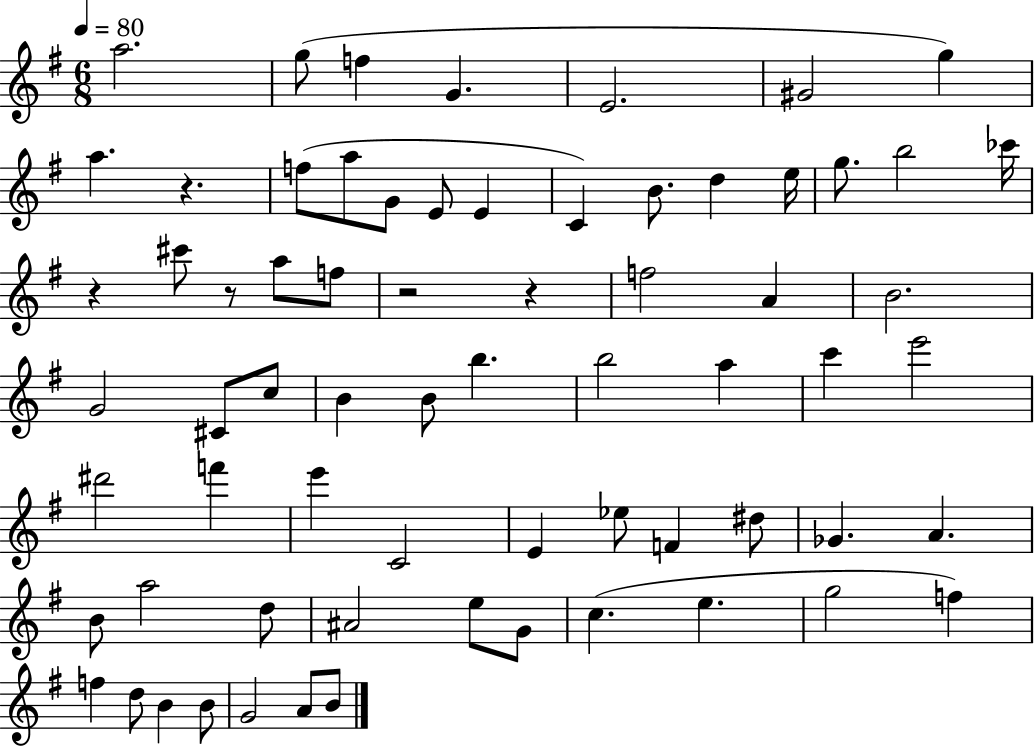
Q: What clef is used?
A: treble